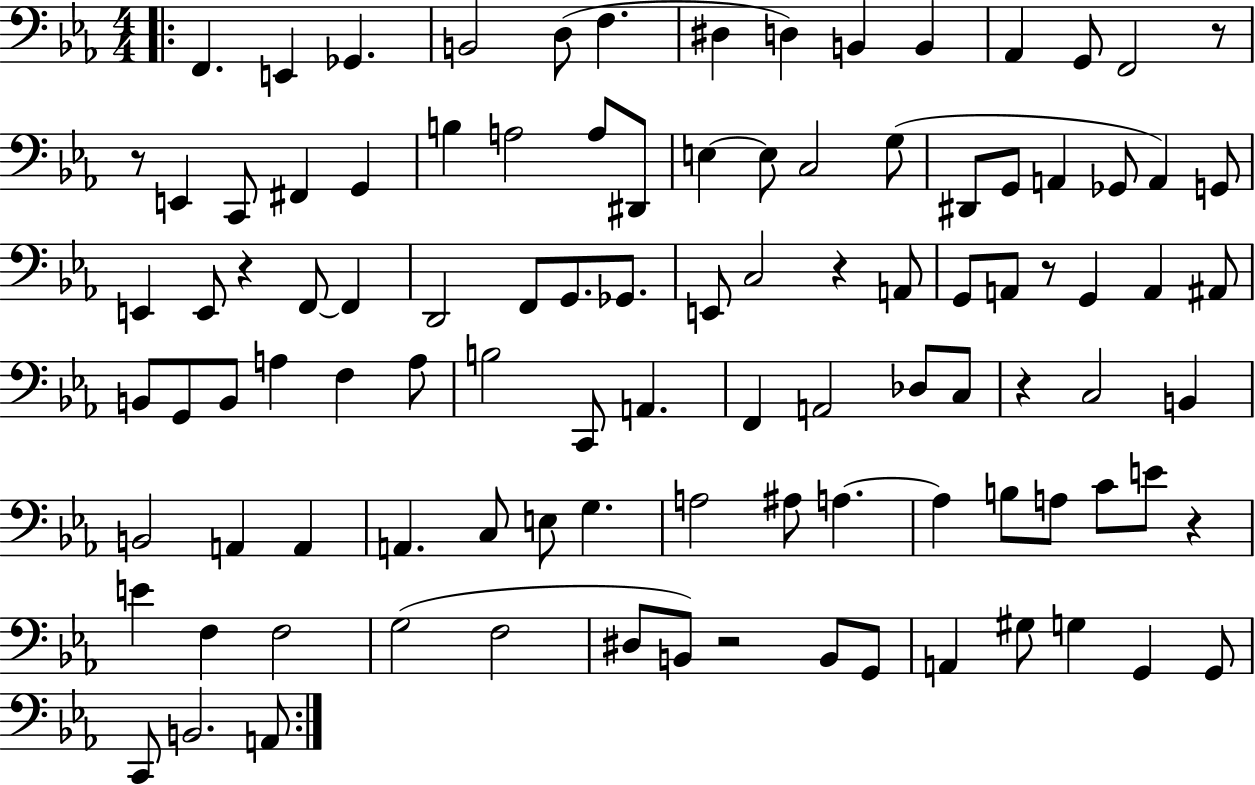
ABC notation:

X:1
T:
M:4/4
L:1/8
K:Eb clef=bass
|: F,,3 =E,,2 _G,,3 | =B,,4 (D, F,3 | ^D,2 =D,2) =B,,2 =B,,2 | A,,2 G,, F,,4 z |
z =E,,2 C,, ^F,,2 G,,2 | =B,2 =A,4 =A, ^D,, | =E,2- =E, C,4 (G, | ^D,, G,, =A,,2 _G,, =A,,2) =G,, |
=E,,2 =E,, z2 F,,- F,,2 | D,,4 F,, G,,3/2 _G,,3/2 | =E,, C,4 z2 =A,, | G,, =A,, z G,,2 =A,,2 ^A,, |
=B,, G,, =B,, =A,2 F,2 =A, | =B,4 C,, =A,,3 | F,,2 =A,,4 _D, C, | z2 C,4 =B,,2 |
=B,,4 =A,,2 =A,,2 | =A,,3 C, =E, G,3 | =A,4 ^A, =A,3- | =A,2 =B, =A, C =E z2 |
=E2 F,2 F,4 | (G,4 F,4 | ^D, =B,,) z4 =B,, G,, | =A,,2 ^G, =G,2 =G,,2 =G,, |
C,, =B,,6 =A,, :|